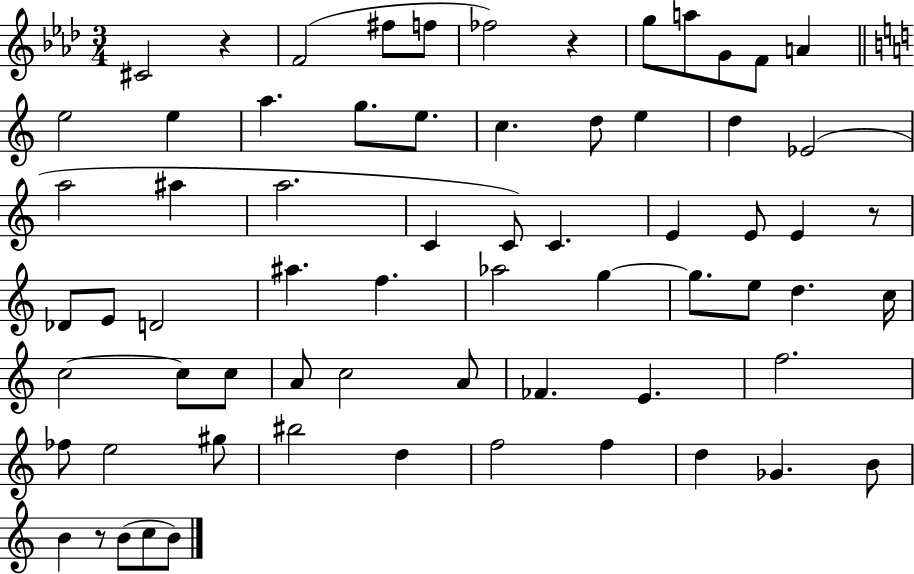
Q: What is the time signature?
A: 3/4